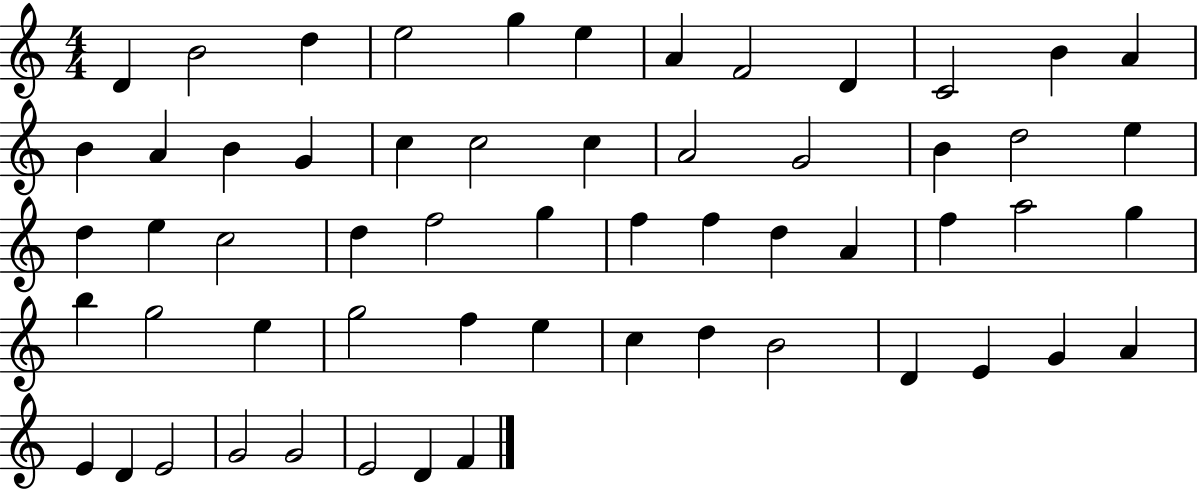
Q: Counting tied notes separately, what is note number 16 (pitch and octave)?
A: G4